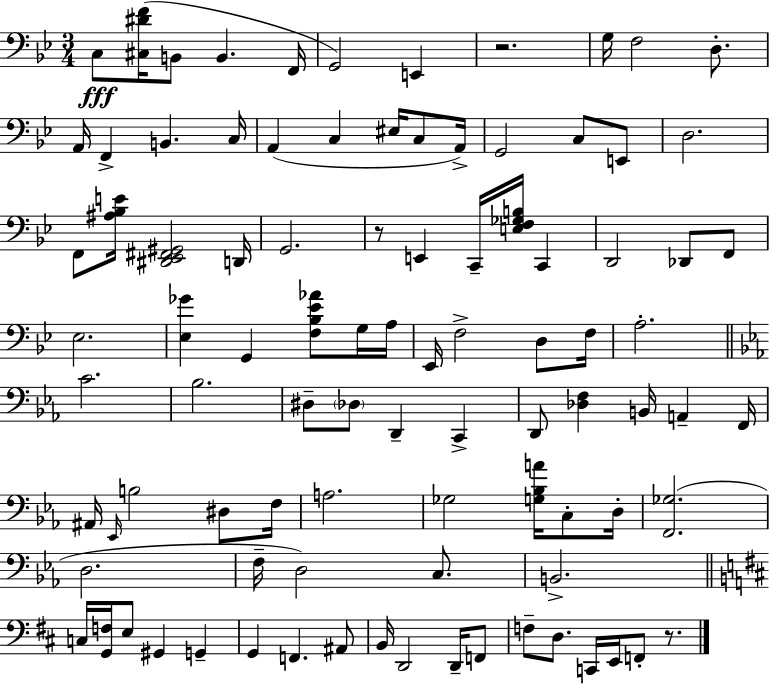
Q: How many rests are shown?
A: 3